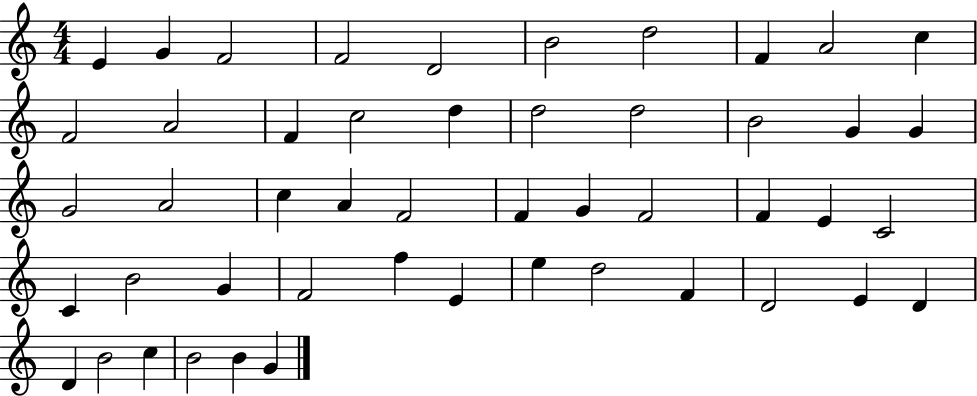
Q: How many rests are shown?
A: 0